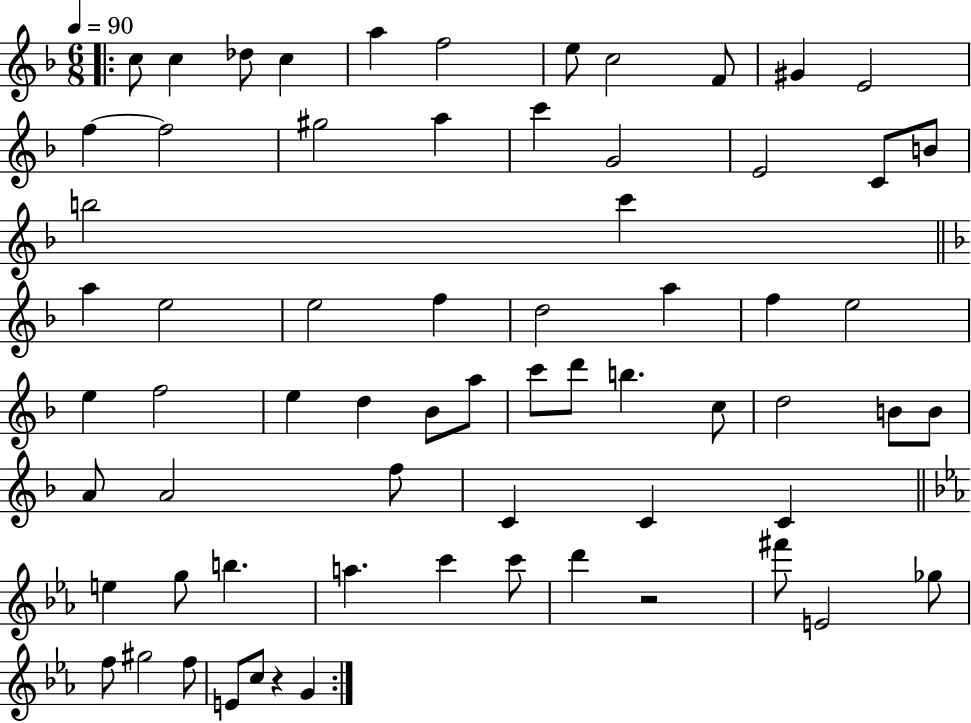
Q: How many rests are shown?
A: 2